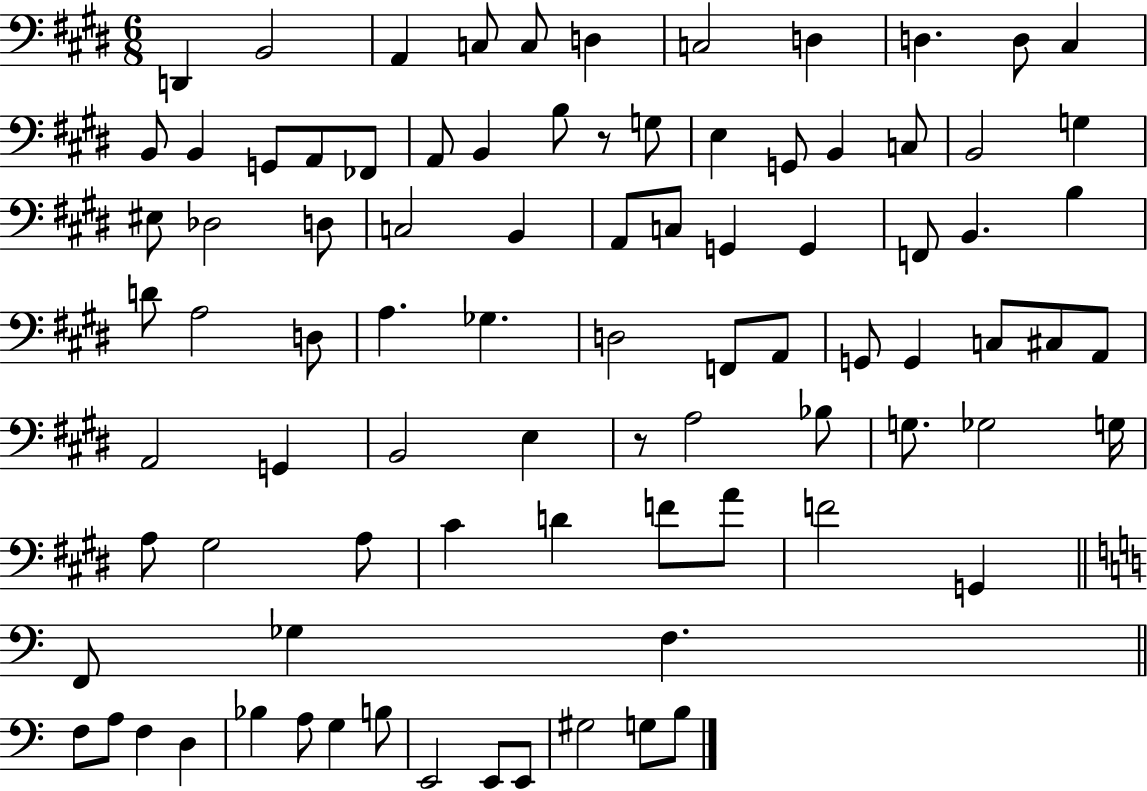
{
  \clef bass
  \numericTimeSignature
  \time 6/8
  \key e \major
  d,4 b,2 | a,4 c8 c8 d4 | c2 d4 | d4. d8 cis4 | \break b,8 b,4 g,8 a,8 fes,8 | a,8 b,4 b8 r8 g8 | e4 g,8 b,4 c8 | b,2 g4 | \break eis8 des2 d8 | c2 b,4 | a,8 c8 g,4 g,4 | f,8 b,4. b4 | \break d'8 a2 d8 | a4. ges4. | d2 f,8 a,8 | g,8 g,4 c8 cis8 a,8 | \break a,2 g,4 | b,2 e4 | r8 a2 bes8 | g8. ges2 g16 | \break a8 gis2 a8 | cis'4 d'4 f'8 a'8 | f'2 g,4 | \bar "||" \break \key c \major f,8 ges4 f4. | \bar "||" \break \key c \major f8 a8 f4 d4 | bes4 a8 g4 b8 | e,2 e,8 e,8 | gis2 g8 b8 | \break \bar "|."
}